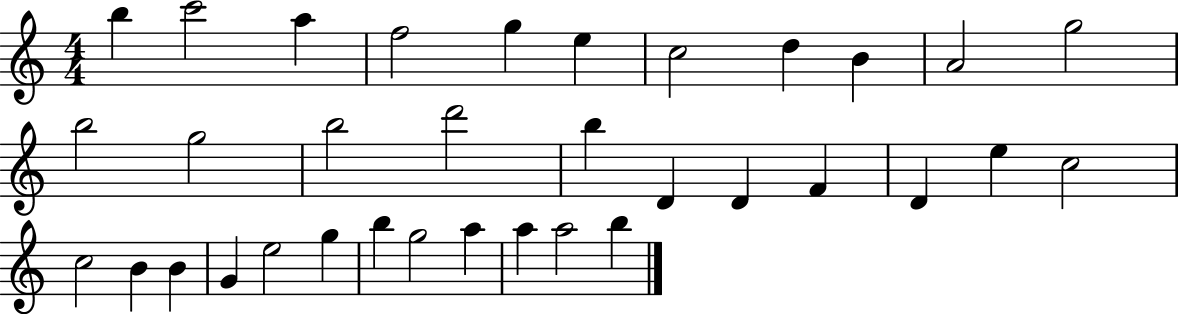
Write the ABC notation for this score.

X:1
T:
M:4/4
L:1/8
K:C
b2 c'4 a2 | f4 g2 e2 | c4 d2 B2 | A4 g4 |
b4 g4 | b4 d'4 | b2 D2 D2 F2 | D2 e2 c4 |
c4 B2 B2 | G2 e4 g2 | b2 g4 a2 | a2 a4 b2 |]